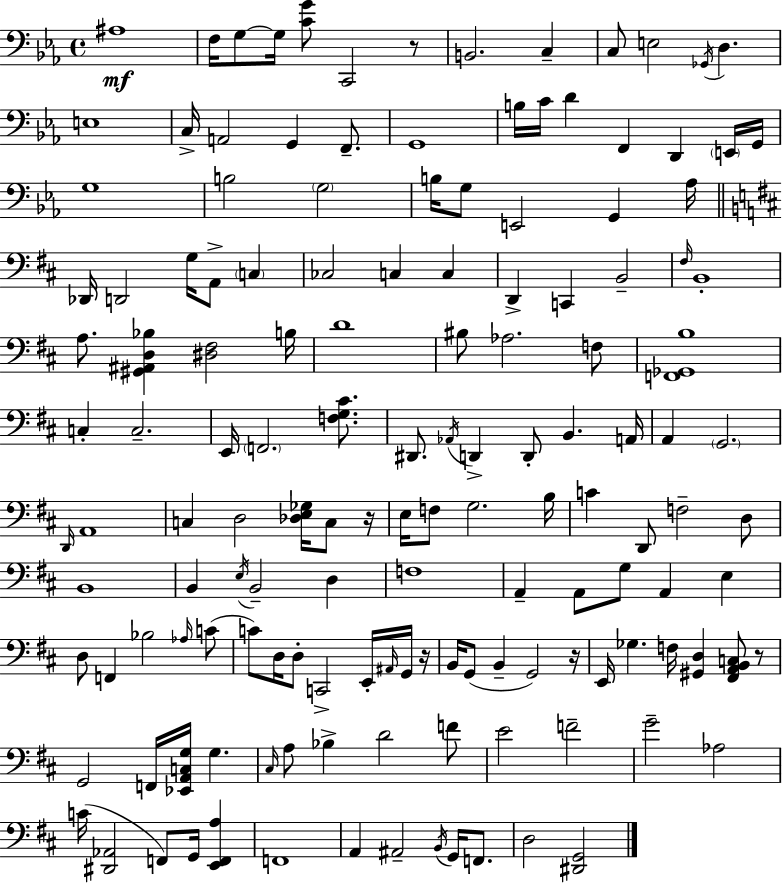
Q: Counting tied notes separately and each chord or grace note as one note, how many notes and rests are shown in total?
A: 145